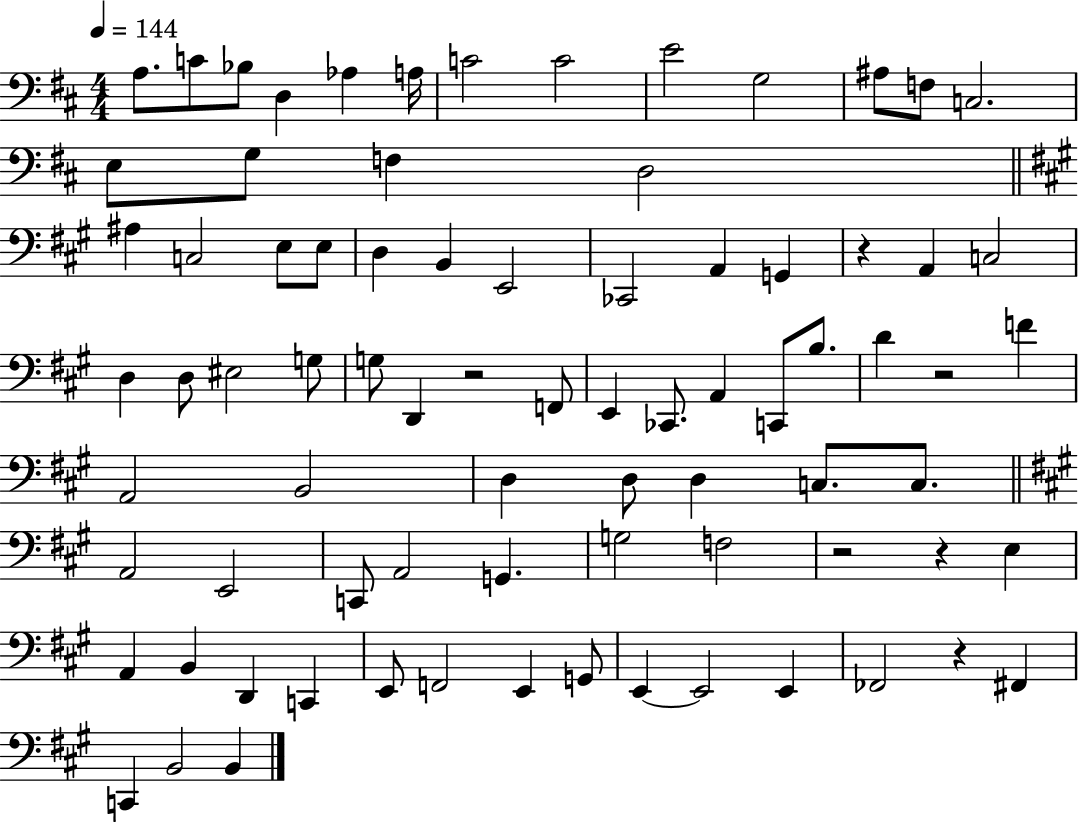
{
  \clef bass
  \numericTimeSignature
  \time 4/4
  \key d \major
  \tempo 4 = 144
  a8. c'8 bes8 d4 aes4 a16 | c'2 c'2 | e'2 g2 | ais8 f8 c2. | \break e8 g8 f4 d2 | \bar "||" \break \key a \major ais4 c2 e8 e8 | d4 b,4 e,2 | ces,2 a,4 g,4 | r4 a,4 c2 | \break d4 d8 eis2 g8 | g8 d,4 r2 f,8 | e,4 ces,8. a,4 c,8 b8. | d'4 r2 f'4 | \break a,2 b,2 | d4 d8 d4 c8. c8. | \bar "||" \break \key a \major a,2 e,2 | c,8 a,2 g,4. | g2 f2 | r2 r4 e4 | \break a,4 b,4 d,4 c,4 | e,8 f,2 e,4 g,8 | e,4~ e,2 e,4 | fes,2 r4 fis,4 | \break c,4 b,2 b,4 | \bar "|."
}